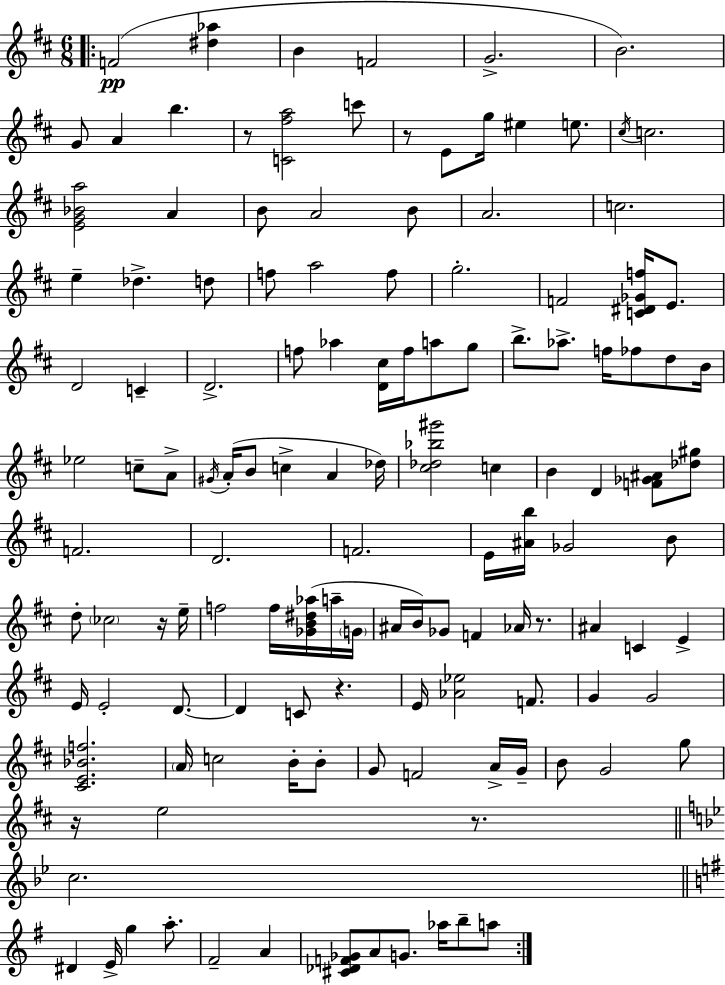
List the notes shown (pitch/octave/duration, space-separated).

F4/h [D#5,Ab5]/q B4/q F4/h G4/h. B4/h. G4/e A4/q B5/q. R/e [C4,F#5,A5]/h C6/e R/e E4/e G5/s E#5/q E5/e. {C#5/s} C5/h. [E4,G4,Bb4,A5]/h A4/q B4/e A4/h B4/e A4/h. C5/h. E5/q Db5/q. D5/e F5/e A5/h F5/e G5/h. F4/h [C4,D#4,Gb4,F5]/s E4/e. D4/h C4/q D4/h. F5/e Ab5/q [D4,C#5]/s F5/s A5/e G5/e B5/e. Ab5/e. F5/s Fb5/e D5/e B4/s Eb5/h C5/e A4/e {G#4/s} A4/s B4/e C5/q A4/q Db5/s [C#5,Db5,Bb5,G#6]/h C5/q B4/q D4/q [F4,Gb4,A#4]/e [Db5,G#5]/e F4/h. D4/h. F4/h. E4/s [A#4,B5]/s Gb4/h B4/e D5/e Cb5/h R/s E5/s F5/h F5/s [Gb4,B4,D#5,Ab5]/s A5/s G4/s A#4/s B4/s Gb4/e F4/q Ab4/s R/e. A#4/q C4/q E4/q E4/s E4/h D4/e. D4/q C4/e R/q. E4/s [Ab4,Eb5]/h F4/e. G4/q G4/h [C#4,E4,Bb4,F5]/h. A4/s C5/h B4/s B4/e G4/e F4/h A4/s G4/s B4/e G4/h G5/e R/s E5/h R/e. C5/h. D#4/q E4/s G5/q A5/e. F#4/h A4/q [C#4,Db4,F4,Gb4]/e A4/e G4/e. Ab5/s B5/e A5/e